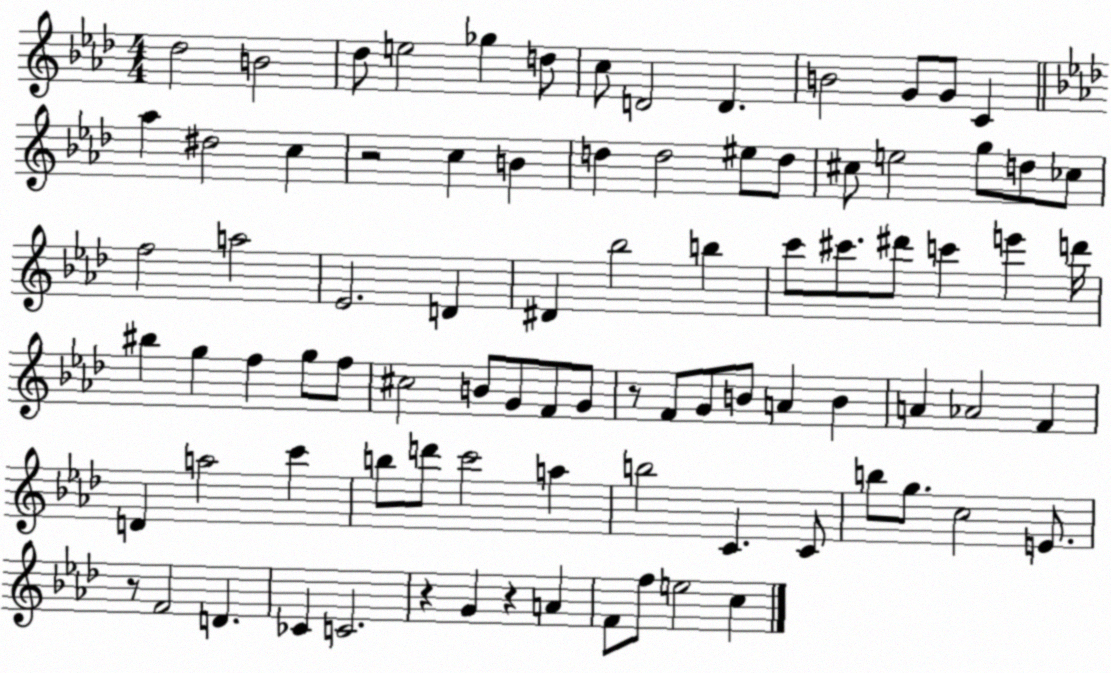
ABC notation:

X:1
T:
M:4/4
L:1/8
K:Ab
d4 =B4 | d =e4 _g2 =d | c =D4 =D3 | =B4 G G C2 ||
K:Fm
a2 ^d4 c2 | z4 c2 =B2 | =d2 =d4 ^e =d | ^c =e4 g =d _c |
f4 =a4 | E6 =D2 | ^D2 b4 =b2 | c' ^c'3/2 ^d' =c'2 =e'2 =d'/2 |
^b2 g2 f2 g f | ^c4 =B G F G | z F G =B =A2 =B2 | =A2 _A4 F2 |
=D2 =a4 c'2 | =b =d' c'4 =a2 | =b4 C3 C | =b g3/2 c4 =E3/2 |
z F4 =D3 | _C2 =C6 | z2 G2 z2 =A2 | F f =e4 c2 |]